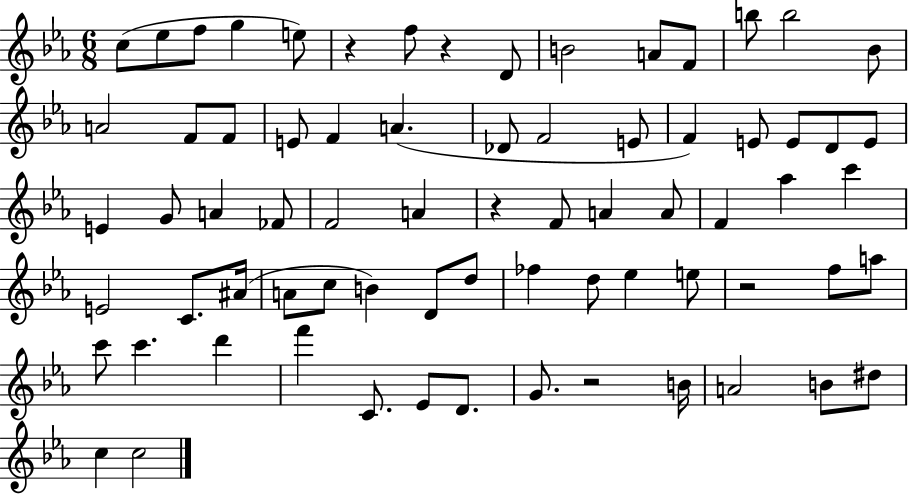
C5/e Eb5/e F5/e G5/q E5/e R/q F5/e R/q D4/e B4/h A4/e F4/e B5/e B5/h Bb4/e A4/h F4/e F4/e E4/e F4/q A4/q. Db4/e F4/h E4/e F4/q E4/e E4/e D4/e E4/e E4/q G4/e A4/q Fb4/e F4/h A4/q R/q F4/e A4/q A4/e F4/q Ab5/q C6/q E4/h C4/e. A#4/s A4/e C5/e B4/q D4/e D5/e Fb5/q D5/e Eb5/q E5/e R/h F5/e A5/e C6/e C6/q. D6/q F6/q C4/e. Eb4/e D4/e. G4/e. R/h B4/s A4/h B4/e D#5/e C5/q C5/h